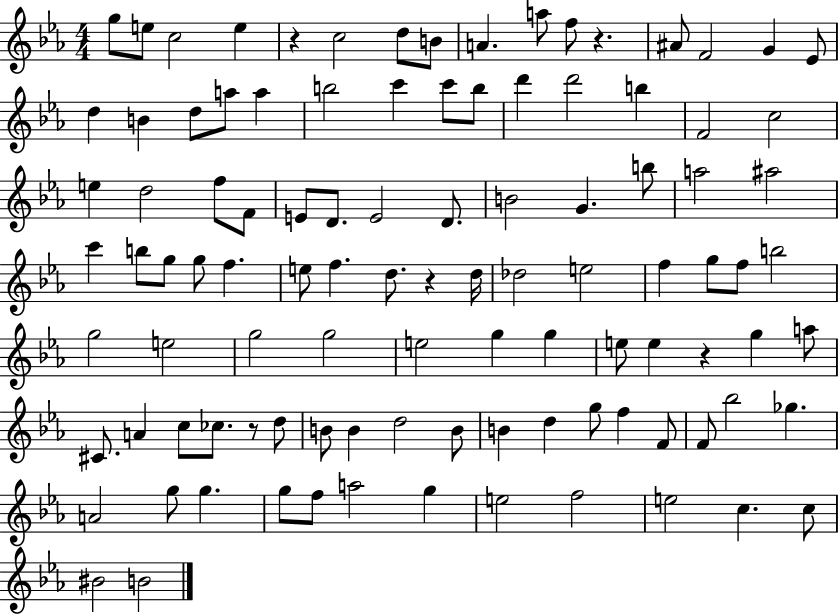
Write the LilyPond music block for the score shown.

{
  \clef treble
  \numericTimeSignature
  \time 4/4
  \key ees \major
  g''8 e''8 c''2 e''4 | r4 c''2 d''8 b'8 | a'4. a''8 f''8 r4. | ais'8 f'2 g'4 ees'8 | \break d''4 b'4 d''8 a''8 a''4 | b''2 c'''4 c'''8 b''8 | d'''4 d'''2 b''4 | f'2 c''2 | \break e''4 d''2 f''8 f'8 | e'8 d'8. e'2 d'8. | b'2 g'4. b''8 | a''2 ais''2 | \break c'''4 b''8 g''8 g''8 f''4. | e''8 f''4. d''8. r4 d''16 | des''2 e''2 | f''4 g''8 f''8 b''2 | \break g''2 e''2 | g''2 g''2 | e''2 g''4 g''4 | e''8 e''4 r4 g''4 a''8 | \break cis'8. a'4 c''8 ces''8. r8 d''8 | b'8 b'4 d''2 b'8 | b'4 d''4 g''8 f''4 f'8 | f'8 bes''2 ges''4. | \break a'2 g''8 g''4. | g''8 f''8 a''2 g''4 | e''2 f''2 | e''2 c''4. c''8 | \break bis'2 b'2 | \bar "|."
}